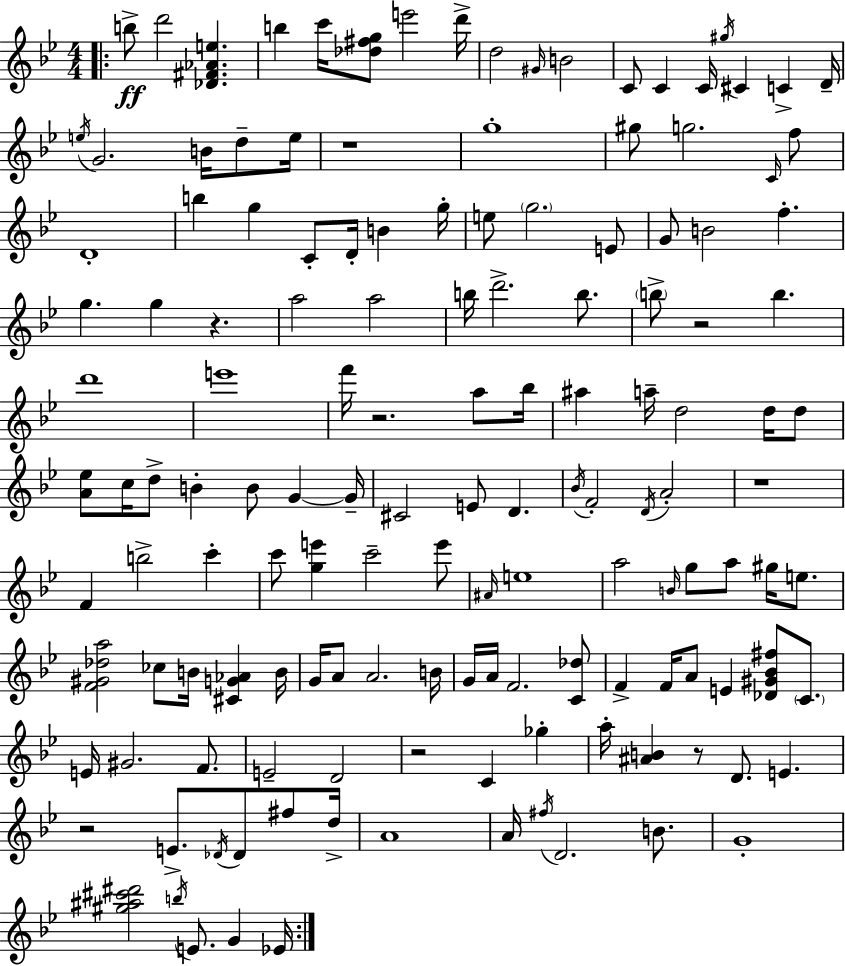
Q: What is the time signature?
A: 4/4